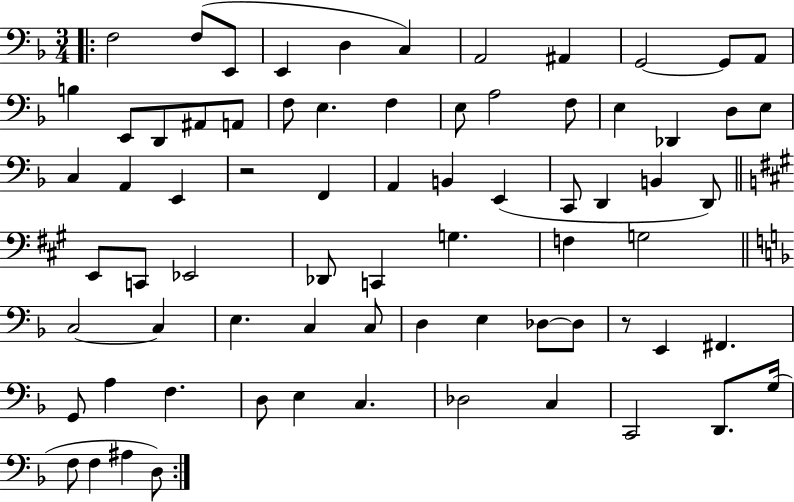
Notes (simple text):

F3/h F3/e E2/e E2/q D3/q C3/q A2/h A#2/q G2/h G2/e A2/e B3/q E2/e D2/e A#2/e A2/e F3/e E3/q. F3/q E3/e A3/h F3/e E3/q Db2/q D3/e E3/e C3/q A2/q E2/q R/h F2/q A2/q B2/q E2/q C2/e D2/q B2/q D2/e E2/e C2/e Eb2/h Db2/e C2/q G3/q. F3/q G3/h C3/h C3/q E3/q. C3/q C3/e D3/q E3/q Db3/e Db3/e R/e E2/q F#2/q. G2/e A3/q F3/q. D3/e E3/q C3/q. Db3/h C3/q C2/h D2/e. G3/s F3/e F3/q A#3/q D3/e